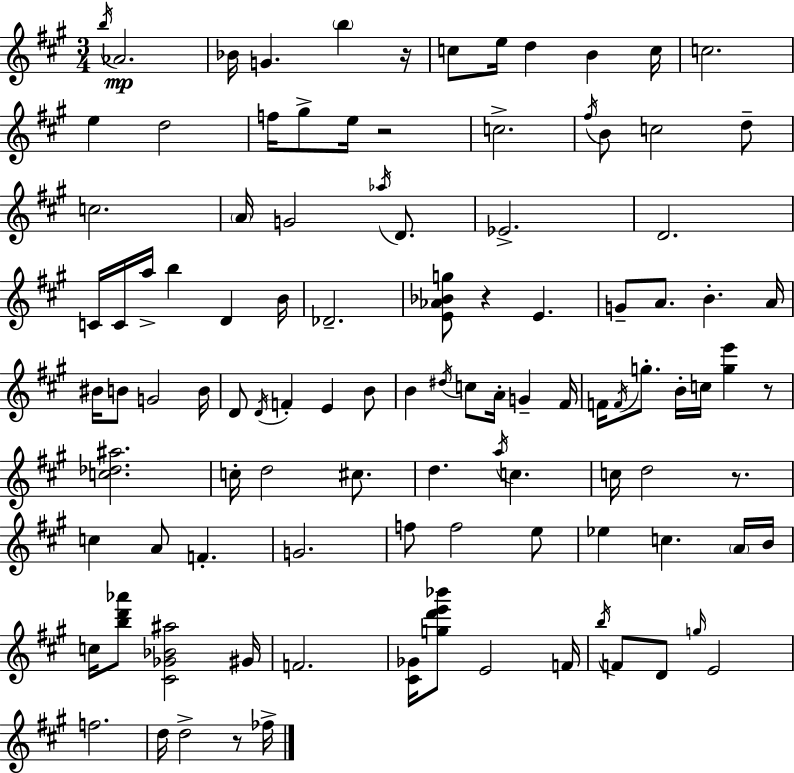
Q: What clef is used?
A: treble